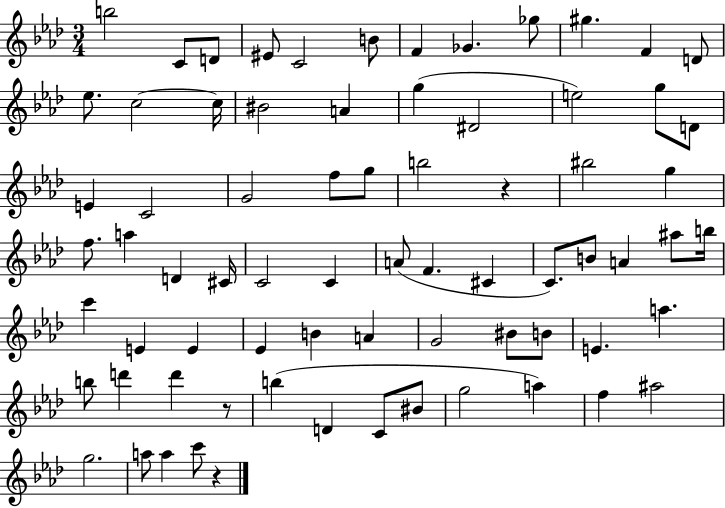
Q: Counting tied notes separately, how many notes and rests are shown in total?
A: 73